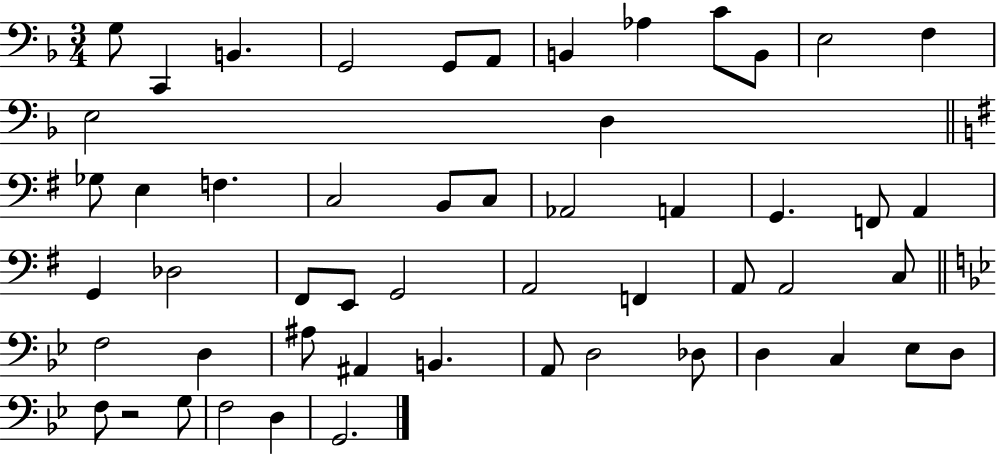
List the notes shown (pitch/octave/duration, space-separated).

G3/e C2/q B2/q. G2/h G2/e A2/e B2/q Ab3/q C4/e B2/e E3/h F3/q E3/h D3/q Gb3/e E3/q F3/q. C3/h B2/e C3/e Ab2/h A2/q G2/q. F2/e A2/q G2/q Db3/h F#2/e E2/e G2/h A2/h F2/q A2/e A2/h C3/e F3/h D3/q A#3/e A#2/q B2/q. A2/e D3/h Db3/e D3/q C3/q Eb3/e D3/e F3/e R/h G3/e F3/h D3/q G2/h.